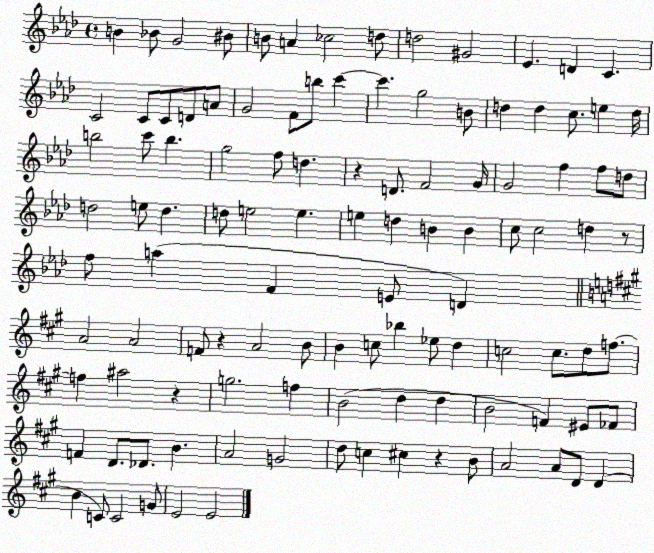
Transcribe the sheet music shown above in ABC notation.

X:1
T:
M:C
L:1/8
K:Ab
=B2 _B G4 ^B | =B =A2 _c4 =d | =d4 ^G4 | E3 =D2 C3 |
C4 C C =D =A | G4 F =b c'2- | c'3 g4 =B | =d2 =d2 c3/2 =e2 =d/2 |
=b4 c' =b3 | g4 f =d3 | z2 =D3/2 F4 G/2 | G4 f2 f =d |
=d4 =e =d3 | =d =e4 =e3 | =e2 =d2 =B2 =B2 | c c4 =d2 z |
f (=a2 F2 =E =D2) ||
K:A
A4 A4 | =F z2 A4 B | B2 =c _b2 _e d2 | =c4 =c3/2 d =f3/2- |
=f2 ^a4 z2 | =g6 =f2 | (B4 d2 d2 | B4 =F2) ^E _F |
=F2 D3/2 _D3/2 B3 | A4 =G4 | d =c2 ^c2 z2 B | A4 A D (D2 |
B2 =C) =C4 =G | E4 E4 |]